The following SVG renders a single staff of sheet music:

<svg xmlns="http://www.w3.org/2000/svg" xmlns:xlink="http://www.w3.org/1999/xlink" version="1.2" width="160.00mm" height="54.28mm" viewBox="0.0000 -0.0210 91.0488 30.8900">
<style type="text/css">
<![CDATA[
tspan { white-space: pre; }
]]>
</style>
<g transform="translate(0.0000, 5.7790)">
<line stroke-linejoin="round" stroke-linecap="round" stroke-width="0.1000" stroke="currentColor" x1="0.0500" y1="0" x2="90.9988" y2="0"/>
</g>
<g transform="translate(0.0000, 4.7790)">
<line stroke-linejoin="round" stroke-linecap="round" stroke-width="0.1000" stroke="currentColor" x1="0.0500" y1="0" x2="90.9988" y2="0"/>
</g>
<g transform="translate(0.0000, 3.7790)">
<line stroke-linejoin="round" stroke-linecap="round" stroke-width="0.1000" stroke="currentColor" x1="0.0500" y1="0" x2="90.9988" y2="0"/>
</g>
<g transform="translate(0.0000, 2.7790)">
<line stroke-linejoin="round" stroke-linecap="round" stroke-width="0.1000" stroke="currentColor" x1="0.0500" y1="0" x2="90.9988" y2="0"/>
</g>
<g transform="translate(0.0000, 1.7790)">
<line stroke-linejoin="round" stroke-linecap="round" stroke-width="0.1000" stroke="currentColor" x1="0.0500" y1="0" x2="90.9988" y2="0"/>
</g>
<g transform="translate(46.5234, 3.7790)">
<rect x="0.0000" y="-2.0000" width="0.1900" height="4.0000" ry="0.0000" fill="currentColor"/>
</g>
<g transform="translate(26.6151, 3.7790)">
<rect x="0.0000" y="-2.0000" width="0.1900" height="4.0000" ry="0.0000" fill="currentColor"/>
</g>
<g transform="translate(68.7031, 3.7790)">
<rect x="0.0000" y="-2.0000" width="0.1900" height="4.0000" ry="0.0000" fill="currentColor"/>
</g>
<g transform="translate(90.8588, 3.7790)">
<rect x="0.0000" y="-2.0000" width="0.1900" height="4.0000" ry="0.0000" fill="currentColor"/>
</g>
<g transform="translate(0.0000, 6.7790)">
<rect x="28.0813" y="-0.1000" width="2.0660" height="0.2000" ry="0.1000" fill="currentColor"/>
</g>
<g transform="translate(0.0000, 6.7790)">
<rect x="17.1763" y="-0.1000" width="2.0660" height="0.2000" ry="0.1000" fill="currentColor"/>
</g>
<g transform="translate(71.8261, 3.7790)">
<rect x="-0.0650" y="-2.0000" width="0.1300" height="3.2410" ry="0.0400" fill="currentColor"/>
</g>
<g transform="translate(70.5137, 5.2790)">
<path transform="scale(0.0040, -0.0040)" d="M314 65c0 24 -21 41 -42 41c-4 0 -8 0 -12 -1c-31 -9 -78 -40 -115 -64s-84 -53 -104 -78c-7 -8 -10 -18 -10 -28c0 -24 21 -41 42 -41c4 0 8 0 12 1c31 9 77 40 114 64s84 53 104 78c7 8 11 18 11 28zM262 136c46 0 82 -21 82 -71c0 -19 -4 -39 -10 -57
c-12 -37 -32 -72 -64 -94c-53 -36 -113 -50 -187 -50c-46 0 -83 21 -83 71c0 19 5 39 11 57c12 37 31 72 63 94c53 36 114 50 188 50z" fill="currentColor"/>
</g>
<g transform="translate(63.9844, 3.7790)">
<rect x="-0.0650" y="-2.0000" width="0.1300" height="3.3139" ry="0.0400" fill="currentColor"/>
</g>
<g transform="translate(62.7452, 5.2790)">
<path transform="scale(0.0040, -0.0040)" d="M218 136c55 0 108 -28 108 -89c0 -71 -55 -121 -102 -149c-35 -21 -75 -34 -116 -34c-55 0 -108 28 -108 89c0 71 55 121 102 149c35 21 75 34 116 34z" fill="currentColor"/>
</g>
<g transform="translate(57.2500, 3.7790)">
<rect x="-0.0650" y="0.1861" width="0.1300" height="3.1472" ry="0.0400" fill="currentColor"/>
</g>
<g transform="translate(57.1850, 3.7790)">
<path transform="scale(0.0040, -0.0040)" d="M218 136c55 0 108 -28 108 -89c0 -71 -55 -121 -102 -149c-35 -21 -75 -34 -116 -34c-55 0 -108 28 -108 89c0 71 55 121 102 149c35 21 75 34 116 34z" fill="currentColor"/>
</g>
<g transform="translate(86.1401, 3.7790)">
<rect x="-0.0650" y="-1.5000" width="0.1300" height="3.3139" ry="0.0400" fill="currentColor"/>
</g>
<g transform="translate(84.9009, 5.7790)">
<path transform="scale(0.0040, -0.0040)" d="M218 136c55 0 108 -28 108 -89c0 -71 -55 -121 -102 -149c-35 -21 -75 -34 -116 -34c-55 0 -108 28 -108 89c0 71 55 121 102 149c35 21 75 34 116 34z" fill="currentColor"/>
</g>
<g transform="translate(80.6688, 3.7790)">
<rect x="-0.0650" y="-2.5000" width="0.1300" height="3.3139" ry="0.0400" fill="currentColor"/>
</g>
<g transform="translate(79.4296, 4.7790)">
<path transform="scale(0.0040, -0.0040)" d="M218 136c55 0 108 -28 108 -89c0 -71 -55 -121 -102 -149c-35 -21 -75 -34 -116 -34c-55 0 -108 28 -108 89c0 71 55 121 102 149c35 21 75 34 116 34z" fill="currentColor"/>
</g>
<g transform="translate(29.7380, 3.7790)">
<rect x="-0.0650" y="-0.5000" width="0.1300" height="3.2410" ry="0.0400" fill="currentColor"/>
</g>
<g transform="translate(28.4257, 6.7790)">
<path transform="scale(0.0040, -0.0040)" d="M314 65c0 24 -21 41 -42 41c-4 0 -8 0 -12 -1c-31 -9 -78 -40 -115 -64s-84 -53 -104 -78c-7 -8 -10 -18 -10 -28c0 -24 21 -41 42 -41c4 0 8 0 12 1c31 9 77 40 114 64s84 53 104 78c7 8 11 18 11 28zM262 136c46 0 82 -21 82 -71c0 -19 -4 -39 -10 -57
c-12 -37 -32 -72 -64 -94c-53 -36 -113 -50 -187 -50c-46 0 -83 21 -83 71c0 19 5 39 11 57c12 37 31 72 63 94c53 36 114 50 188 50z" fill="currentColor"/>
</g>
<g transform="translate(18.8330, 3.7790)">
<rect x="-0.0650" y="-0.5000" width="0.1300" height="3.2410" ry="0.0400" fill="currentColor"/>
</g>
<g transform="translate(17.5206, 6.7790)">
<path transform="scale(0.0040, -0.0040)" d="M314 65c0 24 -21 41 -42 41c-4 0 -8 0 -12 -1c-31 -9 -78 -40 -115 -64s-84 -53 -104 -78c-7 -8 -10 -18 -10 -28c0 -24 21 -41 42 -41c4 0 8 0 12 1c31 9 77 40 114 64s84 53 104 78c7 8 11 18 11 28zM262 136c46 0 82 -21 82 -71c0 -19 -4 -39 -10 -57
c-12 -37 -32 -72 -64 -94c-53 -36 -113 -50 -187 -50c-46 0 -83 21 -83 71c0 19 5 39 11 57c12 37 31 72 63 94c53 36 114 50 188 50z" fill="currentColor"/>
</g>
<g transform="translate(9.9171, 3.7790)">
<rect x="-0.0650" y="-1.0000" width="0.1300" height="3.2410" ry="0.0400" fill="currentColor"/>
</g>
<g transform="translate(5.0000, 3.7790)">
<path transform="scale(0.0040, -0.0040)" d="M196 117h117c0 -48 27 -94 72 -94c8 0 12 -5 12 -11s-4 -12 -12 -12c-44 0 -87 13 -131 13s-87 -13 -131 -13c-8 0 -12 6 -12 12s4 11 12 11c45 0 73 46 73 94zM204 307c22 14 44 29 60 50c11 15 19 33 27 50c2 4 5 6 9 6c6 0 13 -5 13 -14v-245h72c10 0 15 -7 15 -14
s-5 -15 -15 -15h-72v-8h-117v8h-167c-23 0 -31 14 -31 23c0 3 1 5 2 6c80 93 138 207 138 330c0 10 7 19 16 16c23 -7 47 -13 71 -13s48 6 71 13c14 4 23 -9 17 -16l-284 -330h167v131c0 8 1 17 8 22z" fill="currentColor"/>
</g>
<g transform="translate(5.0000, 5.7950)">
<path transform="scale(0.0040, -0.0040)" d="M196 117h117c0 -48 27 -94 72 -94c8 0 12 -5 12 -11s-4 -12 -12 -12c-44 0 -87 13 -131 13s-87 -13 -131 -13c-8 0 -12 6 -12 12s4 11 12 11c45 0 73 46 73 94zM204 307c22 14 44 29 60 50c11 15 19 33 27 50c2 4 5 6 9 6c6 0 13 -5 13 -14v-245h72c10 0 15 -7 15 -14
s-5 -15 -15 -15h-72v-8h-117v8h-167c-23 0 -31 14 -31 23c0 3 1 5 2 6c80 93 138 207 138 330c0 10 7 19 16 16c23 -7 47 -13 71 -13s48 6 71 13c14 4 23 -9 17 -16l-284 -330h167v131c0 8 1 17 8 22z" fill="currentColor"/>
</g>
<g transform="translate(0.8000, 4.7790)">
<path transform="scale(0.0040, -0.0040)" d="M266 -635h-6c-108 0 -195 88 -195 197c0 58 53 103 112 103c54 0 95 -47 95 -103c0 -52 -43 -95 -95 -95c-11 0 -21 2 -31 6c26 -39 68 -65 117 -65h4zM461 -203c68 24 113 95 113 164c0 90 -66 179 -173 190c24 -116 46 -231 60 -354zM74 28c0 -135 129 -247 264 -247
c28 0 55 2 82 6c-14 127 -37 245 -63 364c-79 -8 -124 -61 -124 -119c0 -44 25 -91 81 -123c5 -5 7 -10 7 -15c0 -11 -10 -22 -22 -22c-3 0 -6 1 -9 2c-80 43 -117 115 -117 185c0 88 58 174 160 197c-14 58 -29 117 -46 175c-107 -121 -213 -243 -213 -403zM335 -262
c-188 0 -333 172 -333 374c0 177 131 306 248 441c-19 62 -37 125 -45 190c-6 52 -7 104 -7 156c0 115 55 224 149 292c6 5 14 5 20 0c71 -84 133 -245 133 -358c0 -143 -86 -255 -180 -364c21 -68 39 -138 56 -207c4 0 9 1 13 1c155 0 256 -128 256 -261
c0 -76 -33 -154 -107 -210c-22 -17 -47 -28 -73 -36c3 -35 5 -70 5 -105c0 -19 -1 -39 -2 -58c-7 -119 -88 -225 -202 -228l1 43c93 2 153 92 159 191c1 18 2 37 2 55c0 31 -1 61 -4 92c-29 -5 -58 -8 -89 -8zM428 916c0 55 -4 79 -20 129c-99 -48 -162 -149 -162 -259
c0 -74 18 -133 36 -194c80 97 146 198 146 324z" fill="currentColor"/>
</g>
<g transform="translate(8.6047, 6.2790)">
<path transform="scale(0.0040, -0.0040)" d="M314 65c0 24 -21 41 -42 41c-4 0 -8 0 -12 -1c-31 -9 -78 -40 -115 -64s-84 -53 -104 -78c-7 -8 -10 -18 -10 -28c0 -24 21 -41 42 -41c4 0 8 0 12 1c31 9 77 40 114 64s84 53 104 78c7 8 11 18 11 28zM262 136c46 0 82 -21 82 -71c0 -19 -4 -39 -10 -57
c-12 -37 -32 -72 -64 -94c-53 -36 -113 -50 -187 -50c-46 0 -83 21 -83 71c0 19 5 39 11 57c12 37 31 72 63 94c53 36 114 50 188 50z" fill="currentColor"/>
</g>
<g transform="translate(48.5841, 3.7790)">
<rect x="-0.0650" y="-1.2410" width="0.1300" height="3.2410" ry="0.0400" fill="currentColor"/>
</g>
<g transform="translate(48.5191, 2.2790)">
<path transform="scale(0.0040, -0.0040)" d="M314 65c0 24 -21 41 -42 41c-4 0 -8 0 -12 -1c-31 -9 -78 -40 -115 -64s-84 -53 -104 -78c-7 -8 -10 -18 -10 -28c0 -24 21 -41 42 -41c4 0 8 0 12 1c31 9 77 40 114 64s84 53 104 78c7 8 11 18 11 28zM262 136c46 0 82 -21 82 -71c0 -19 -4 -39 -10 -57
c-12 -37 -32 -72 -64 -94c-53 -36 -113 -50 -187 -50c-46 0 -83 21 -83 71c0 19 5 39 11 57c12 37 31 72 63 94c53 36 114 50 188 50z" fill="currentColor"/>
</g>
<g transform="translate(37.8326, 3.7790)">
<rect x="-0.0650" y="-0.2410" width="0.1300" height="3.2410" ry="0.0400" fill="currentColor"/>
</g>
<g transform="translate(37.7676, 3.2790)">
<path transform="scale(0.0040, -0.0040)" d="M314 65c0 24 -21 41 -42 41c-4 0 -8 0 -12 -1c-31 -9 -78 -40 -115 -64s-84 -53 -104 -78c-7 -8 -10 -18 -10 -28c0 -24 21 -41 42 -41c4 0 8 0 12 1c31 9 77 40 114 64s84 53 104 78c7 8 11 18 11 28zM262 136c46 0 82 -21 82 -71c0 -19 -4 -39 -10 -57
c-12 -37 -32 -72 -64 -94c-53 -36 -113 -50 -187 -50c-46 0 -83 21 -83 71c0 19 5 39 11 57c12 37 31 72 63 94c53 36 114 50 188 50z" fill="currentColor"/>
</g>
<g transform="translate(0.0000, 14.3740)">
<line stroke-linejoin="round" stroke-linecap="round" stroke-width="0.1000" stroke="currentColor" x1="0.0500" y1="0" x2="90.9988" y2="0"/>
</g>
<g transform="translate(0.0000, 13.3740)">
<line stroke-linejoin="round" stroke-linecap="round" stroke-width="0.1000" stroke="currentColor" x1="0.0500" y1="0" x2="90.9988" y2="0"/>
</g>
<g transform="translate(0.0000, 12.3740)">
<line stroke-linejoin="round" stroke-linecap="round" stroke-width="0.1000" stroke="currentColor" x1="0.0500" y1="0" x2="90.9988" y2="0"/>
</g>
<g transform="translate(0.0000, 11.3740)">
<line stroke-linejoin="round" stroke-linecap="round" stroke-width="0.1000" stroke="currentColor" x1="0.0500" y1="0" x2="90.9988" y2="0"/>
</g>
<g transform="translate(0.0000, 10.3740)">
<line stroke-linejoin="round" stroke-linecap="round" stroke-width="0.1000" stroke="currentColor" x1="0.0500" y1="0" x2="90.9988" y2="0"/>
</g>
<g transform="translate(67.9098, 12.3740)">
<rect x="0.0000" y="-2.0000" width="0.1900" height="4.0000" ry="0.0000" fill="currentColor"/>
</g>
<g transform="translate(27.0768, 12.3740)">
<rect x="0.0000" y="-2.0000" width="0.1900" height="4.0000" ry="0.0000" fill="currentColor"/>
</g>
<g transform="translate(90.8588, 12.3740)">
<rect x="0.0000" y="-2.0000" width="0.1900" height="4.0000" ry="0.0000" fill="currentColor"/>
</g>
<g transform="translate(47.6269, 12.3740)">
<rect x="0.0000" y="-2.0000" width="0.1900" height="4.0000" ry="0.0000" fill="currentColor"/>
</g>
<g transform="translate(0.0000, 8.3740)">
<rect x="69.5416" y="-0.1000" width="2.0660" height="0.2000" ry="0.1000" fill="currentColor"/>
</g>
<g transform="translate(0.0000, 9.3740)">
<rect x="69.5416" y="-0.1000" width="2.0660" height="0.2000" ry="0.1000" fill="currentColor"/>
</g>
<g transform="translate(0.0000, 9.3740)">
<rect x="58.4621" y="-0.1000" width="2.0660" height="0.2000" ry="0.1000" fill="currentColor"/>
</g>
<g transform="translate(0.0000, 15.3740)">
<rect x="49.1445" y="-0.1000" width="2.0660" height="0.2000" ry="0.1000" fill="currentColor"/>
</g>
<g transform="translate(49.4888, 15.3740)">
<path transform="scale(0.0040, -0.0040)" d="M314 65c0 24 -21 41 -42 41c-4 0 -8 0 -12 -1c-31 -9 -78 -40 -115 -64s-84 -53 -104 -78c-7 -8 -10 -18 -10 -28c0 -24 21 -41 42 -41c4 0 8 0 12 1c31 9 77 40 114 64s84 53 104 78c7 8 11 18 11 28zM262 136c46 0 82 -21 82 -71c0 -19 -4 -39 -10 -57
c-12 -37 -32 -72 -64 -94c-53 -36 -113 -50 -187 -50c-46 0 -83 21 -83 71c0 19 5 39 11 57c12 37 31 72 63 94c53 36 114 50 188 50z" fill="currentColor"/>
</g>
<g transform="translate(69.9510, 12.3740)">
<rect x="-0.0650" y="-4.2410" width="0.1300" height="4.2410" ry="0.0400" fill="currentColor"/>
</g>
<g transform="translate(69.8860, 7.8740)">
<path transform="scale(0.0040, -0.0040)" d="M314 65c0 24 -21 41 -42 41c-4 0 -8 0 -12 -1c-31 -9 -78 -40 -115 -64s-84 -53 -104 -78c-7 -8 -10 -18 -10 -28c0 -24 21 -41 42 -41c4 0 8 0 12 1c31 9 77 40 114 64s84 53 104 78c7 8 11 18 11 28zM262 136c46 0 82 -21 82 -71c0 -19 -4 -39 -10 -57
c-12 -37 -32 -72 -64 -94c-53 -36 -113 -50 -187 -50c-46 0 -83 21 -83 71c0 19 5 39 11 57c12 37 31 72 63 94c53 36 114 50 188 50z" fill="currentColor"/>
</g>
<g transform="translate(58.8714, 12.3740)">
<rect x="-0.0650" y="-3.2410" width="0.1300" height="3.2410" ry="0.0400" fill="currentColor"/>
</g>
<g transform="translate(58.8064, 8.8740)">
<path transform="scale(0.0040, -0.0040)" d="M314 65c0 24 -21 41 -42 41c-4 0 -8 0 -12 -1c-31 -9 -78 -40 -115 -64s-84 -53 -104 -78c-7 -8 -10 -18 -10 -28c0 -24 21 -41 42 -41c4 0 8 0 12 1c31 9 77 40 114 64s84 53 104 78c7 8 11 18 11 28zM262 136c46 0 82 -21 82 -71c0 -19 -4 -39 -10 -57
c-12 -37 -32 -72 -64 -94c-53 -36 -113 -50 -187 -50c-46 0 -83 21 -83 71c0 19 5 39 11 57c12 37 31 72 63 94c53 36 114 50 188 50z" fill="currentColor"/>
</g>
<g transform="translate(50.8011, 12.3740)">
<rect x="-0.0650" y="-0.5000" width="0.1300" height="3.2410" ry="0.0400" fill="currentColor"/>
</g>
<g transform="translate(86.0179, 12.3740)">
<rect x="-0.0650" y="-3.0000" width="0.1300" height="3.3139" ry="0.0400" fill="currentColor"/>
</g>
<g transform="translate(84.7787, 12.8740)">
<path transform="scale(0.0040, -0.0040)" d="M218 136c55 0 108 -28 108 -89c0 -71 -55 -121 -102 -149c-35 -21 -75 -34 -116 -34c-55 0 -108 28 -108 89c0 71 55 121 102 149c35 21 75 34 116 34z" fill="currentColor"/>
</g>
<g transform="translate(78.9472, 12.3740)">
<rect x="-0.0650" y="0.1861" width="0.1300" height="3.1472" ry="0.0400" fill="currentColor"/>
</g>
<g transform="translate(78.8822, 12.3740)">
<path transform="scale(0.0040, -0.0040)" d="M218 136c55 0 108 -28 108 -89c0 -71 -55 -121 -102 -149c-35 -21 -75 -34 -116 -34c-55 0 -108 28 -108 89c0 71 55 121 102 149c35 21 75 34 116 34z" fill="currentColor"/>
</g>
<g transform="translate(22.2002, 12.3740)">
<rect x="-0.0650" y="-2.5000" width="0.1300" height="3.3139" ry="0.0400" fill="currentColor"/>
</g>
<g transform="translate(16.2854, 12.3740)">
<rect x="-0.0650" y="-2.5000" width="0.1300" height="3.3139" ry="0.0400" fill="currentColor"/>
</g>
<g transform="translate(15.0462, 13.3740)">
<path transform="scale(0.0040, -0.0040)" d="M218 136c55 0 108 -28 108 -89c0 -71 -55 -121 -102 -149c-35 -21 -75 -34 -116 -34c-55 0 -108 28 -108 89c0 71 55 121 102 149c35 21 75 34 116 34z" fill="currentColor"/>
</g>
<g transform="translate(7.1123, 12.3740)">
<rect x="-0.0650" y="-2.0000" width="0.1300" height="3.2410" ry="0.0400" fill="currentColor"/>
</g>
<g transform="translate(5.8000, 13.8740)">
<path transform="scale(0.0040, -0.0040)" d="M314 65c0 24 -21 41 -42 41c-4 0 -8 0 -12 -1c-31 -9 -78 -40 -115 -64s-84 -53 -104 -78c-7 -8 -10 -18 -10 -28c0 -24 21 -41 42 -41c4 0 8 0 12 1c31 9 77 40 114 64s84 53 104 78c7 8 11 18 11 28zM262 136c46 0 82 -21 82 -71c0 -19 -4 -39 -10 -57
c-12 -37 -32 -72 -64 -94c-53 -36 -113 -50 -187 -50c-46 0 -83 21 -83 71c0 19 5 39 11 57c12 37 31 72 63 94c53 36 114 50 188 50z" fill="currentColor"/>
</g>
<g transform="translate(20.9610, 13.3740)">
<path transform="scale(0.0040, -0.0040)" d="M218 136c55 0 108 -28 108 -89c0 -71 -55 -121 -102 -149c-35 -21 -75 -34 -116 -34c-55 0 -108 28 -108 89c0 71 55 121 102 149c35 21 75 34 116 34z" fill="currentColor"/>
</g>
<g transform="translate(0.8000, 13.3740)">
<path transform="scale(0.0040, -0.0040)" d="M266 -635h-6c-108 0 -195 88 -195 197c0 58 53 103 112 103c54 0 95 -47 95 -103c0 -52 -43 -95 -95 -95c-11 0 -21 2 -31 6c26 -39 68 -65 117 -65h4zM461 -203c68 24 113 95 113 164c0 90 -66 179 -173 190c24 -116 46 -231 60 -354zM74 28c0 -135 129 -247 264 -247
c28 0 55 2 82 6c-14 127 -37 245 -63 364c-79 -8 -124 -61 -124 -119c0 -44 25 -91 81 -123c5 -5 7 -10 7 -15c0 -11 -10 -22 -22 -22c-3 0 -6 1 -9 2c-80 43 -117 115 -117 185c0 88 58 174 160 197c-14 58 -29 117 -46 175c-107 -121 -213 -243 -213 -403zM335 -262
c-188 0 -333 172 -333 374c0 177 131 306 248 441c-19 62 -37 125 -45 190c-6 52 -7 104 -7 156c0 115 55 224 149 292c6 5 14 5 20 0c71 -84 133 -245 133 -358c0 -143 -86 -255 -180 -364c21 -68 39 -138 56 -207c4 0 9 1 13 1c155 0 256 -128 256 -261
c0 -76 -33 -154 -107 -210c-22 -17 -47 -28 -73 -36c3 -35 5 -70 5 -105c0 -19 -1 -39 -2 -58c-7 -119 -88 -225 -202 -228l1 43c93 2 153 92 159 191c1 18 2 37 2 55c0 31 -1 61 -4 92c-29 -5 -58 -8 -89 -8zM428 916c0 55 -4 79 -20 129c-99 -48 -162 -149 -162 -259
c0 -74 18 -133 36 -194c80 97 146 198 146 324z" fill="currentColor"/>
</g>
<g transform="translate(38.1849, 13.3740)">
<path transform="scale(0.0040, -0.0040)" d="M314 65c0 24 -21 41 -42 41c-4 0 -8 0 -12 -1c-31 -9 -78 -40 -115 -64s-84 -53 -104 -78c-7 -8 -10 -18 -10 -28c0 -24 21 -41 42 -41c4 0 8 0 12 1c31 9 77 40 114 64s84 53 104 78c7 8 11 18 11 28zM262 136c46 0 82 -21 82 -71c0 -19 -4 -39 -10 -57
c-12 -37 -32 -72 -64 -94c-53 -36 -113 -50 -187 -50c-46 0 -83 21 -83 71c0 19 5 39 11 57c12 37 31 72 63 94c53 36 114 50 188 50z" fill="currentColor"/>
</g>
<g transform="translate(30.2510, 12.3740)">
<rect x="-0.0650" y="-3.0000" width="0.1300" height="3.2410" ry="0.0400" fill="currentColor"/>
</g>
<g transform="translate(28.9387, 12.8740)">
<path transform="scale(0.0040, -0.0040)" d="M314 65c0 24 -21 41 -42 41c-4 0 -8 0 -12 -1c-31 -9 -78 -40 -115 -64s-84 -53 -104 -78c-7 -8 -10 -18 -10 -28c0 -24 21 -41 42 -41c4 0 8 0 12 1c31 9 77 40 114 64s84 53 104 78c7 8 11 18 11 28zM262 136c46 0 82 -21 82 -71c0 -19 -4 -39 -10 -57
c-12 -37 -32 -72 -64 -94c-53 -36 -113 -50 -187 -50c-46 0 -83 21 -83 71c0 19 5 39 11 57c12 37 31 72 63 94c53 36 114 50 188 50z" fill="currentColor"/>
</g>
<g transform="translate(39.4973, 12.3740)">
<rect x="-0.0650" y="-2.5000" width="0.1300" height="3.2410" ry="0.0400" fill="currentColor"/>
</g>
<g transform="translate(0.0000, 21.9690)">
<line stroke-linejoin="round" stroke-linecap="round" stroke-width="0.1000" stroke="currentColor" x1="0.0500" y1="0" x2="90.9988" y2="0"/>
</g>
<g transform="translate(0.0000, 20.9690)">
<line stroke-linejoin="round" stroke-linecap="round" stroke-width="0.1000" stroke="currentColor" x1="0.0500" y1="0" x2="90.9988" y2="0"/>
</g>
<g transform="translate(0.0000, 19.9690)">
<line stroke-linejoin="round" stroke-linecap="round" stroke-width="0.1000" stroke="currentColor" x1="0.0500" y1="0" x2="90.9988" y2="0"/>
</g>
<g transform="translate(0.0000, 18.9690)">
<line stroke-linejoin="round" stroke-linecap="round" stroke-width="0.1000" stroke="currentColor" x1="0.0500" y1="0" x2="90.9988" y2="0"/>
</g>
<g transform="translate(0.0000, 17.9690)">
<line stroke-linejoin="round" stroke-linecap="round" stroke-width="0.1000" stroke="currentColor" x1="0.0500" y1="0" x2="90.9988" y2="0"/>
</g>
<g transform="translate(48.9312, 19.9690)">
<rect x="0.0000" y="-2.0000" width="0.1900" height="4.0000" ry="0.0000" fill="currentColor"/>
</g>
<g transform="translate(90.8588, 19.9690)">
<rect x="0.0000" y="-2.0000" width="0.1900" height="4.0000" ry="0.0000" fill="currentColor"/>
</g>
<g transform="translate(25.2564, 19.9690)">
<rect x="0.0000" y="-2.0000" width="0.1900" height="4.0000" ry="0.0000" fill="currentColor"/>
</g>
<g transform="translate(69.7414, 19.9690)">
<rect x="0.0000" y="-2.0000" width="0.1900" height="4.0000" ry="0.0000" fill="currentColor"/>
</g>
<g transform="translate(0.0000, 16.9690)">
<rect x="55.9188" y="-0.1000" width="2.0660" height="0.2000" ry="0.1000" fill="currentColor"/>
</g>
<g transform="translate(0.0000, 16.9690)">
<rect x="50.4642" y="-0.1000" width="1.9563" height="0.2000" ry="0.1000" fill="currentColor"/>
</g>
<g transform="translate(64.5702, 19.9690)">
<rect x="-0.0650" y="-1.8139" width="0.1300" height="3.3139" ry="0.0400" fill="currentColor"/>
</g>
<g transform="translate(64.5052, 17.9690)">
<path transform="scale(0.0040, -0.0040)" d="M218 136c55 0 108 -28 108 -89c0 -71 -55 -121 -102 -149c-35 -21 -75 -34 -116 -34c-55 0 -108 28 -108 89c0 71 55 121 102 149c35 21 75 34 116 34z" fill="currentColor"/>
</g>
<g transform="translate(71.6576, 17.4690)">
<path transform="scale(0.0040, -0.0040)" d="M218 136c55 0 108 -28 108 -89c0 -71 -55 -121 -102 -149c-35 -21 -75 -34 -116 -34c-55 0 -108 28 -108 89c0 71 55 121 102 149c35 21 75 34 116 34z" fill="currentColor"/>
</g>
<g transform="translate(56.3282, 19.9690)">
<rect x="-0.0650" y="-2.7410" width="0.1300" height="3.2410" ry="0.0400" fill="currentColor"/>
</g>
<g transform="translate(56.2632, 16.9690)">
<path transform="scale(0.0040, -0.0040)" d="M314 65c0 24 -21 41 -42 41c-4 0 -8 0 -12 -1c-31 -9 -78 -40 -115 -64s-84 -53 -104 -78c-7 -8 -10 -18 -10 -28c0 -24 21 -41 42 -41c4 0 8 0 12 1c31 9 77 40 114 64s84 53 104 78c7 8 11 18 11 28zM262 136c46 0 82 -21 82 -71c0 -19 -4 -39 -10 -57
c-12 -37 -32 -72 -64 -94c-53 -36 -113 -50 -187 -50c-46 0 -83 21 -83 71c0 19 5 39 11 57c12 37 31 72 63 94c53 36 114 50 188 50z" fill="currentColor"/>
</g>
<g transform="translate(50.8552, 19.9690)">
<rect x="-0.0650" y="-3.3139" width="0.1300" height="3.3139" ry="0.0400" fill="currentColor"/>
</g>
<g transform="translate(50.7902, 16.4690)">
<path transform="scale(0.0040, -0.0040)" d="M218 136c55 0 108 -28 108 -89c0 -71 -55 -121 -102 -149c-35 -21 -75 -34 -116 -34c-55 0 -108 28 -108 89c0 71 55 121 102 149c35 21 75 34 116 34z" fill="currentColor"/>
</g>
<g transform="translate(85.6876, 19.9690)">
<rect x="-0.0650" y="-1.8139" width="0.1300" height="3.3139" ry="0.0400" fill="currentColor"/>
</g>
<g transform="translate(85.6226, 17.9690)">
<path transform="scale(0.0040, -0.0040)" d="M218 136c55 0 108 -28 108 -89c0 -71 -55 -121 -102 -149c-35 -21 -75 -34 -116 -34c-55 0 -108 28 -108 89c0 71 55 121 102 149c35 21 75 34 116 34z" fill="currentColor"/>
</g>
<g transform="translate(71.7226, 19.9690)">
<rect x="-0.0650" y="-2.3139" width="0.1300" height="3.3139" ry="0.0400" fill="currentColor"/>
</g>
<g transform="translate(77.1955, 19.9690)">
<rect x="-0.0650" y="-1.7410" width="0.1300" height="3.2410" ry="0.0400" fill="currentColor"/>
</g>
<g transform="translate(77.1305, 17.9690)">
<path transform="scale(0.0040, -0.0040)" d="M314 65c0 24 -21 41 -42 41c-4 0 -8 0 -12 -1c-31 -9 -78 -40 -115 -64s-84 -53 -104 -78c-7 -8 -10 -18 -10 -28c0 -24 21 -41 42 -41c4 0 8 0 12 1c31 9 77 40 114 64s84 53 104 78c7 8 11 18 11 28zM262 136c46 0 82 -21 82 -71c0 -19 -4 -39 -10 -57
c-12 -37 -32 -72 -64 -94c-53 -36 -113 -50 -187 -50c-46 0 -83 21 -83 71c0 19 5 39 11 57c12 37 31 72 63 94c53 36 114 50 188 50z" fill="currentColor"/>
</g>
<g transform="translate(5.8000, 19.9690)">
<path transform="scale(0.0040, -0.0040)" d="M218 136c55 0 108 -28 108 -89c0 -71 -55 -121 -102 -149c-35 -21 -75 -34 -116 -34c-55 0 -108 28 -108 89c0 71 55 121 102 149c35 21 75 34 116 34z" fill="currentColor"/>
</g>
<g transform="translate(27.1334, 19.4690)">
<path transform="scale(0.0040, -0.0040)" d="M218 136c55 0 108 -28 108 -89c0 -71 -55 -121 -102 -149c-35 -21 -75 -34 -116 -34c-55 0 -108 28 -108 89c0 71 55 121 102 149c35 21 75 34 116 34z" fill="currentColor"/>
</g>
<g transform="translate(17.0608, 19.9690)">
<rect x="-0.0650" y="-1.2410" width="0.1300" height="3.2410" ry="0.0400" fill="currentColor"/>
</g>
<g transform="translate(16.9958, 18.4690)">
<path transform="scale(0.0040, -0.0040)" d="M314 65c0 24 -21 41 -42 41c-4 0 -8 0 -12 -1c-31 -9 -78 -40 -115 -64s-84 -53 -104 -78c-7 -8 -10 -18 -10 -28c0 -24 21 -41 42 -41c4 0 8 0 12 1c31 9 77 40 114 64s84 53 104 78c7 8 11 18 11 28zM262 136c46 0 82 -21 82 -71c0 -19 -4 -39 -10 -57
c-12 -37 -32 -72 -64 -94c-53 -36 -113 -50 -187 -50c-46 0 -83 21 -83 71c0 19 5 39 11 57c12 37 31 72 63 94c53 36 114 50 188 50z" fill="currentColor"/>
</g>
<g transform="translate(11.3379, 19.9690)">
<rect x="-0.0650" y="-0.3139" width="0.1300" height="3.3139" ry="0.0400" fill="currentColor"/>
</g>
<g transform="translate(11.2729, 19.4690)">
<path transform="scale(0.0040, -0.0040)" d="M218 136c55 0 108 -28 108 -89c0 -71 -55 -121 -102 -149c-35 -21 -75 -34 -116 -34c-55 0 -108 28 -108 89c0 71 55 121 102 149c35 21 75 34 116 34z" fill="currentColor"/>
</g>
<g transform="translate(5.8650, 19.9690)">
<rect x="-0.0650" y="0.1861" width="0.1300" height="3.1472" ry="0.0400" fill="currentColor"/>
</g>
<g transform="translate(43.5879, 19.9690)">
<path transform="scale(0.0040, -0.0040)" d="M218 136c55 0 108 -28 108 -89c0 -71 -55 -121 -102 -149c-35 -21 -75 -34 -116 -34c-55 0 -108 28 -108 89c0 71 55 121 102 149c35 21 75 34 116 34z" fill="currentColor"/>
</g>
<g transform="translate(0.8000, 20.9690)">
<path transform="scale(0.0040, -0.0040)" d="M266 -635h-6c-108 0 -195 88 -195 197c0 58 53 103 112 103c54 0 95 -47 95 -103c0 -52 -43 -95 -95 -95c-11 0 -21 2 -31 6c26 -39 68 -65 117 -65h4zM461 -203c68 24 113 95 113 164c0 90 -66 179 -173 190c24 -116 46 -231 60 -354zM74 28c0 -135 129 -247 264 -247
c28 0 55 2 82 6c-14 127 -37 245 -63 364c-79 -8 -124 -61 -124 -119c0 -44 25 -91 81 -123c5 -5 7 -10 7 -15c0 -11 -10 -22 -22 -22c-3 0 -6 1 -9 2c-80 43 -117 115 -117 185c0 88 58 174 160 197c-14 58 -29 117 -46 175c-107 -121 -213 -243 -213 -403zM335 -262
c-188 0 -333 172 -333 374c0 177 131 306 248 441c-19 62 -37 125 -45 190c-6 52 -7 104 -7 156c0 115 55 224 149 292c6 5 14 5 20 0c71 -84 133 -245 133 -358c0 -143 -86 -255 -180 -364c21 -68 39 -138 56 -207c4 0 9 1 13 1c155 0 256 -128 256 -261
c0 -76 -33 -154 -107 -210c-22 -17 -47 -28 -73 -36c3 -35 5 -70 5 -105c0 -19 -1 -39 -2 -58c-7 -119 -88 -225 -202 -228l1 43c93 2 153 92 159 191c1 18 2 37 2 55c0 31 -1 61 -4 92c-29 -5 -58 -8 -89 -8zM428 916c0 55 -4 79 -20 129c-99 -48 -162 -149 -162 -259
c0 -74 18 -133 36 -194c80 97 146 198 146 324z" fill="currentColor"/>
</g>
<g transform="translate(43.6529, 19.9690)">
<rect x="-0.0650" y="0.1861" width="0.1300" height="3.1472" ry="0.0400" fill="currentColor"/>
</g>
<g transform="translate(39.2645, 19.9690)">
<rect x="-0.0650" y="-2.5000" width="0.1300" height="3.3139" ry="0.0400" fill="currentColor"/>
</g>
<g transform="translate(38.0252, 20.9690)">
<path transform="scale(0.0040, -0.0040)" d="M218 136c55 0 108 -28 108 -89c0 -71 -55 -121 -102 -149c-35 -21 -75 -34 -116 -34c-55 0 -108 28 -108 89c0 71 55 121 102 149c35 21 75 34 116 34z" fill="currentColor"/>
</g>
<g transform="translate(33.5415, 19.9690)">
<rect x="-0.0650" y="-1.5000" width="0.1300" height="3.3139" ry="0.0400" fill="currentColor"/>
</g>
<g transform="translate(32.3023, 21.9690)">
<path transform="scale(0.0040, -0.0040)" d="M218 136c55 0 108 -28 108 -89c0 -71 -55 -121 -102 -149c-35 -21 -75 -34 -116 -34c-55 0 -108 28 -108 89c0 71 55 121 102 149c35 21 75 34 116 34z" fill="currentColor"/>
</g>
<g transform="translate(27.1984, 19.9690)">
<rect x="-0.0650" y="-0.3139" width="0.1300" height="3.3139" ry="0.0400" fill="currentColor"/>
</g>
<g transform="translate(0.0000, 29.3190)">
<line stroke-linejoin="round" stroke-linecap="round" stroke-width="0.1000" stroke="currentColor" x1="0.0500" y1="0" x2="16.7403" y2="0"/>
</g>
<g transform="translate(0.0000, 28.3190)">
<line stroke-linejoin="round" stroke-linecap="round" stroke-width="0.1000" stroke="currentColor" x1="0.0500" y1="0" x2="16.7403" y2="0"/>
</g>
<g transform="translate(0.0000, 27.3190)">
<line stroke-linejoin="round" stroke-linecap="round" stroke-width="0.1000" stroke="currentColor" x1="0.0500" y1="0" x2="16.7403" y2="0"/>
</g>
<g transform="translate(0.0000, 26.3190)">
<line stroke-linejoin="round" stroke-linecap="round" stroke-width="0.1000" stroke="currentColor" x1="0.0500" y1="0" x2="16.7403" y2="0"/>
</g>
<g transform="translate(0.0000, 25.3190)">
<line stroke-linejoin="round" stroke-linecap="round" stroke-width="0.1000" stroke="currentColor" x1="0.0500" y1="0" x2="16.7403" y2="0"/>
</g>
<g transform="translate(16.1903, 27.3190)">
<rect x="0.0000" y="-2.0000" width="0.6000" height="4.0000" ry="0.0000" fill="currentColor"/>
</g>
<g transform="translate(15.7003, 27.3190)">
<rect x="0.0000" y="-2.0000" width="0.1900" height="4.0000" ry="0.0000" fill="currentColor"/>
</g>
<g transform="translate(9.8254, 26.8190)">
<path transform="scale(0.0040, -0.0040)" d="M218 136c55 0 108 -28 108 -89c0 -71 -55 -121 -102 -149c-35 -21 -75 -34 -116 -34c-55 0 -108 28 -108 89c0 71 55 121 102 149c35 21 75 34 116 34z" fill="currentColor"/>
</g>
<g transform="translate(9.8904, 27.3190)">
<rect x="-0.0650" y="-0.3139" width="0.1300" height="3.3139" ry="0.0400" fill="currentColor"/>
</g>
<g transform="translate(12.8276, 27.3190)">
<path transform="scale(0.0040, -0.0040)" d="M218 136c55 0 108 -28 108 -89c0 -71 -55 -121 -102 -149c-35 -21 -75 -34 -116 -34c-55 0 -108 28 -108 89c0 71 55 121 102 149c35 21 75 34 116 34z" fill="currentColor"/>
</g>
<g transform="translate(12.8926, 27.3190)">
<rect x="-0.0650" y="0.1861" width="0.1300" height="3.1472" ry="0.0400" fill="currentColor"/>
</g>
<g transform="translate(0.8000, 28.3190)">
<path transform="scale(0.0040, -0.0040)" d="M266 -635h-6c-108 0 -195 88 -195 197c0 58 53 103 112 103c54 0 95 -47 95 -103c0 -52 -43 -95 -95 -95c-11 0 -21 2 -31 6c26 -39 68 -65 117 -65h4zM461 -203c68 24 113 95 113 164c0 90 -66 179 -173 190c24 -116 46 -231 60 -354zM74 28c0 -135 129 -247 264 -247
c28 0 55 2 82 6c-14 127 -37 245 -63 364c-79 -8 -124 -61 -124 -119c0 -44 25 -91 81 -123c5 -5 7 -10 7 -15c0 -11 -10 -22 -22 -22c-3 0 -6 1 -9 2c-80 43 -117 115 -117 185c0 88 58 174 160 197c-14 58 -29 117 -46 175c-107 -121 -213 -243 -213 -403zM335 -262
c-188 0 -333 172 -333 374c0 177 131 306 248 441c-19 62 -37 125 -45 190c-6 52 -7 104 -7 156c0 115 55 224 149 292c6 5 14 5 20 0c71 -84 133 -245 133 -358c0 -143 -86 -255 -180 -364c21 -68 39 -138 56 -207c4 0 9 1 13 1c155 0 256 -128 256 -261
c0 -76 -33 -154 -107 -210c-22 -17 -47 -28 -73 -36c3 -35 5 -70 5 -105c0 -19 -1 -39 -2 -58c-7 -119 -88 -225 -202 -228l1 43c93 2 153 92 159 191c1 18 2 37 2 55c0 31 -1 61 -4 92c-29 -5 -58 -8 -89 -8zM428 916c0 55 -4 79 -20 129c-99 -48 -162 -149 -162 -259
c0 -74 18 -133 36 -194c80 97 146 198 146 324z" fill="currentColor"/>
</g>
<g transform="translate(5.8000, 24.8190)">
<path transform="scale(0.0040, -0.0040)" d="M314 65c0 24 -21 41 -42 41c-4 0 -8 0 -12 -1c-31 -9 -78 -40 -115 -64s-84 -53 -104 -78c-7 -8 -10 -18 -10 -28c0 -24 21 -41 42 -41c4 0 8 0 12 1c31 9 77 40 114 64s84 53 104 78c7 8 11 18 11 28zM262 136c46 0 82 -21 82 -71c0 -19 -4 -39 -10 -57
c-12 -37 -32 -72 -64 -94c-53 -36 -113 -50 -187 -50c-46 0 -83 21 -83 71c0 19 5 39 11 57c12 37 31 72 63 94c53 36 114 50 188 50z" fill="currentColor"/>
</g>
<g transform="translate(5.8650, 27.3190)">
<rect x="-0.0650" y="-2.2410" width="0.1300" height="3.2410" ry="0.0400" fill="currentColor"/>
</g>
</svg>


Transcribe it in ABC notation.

X:1
T:
M:4/4
L:1/8
K:C
D4 C4 | C4 c4 | e4 B2 F2 | F4 G2 E2 |
F4 G2 G2 | A4 G4 | C4 b4 | d'4 B2 A2 |
B2 c2 e4 | c2 E2 G2 B2 | b2 a4 f2 | g2 f4 f2 |
g4 c2 B2 |]